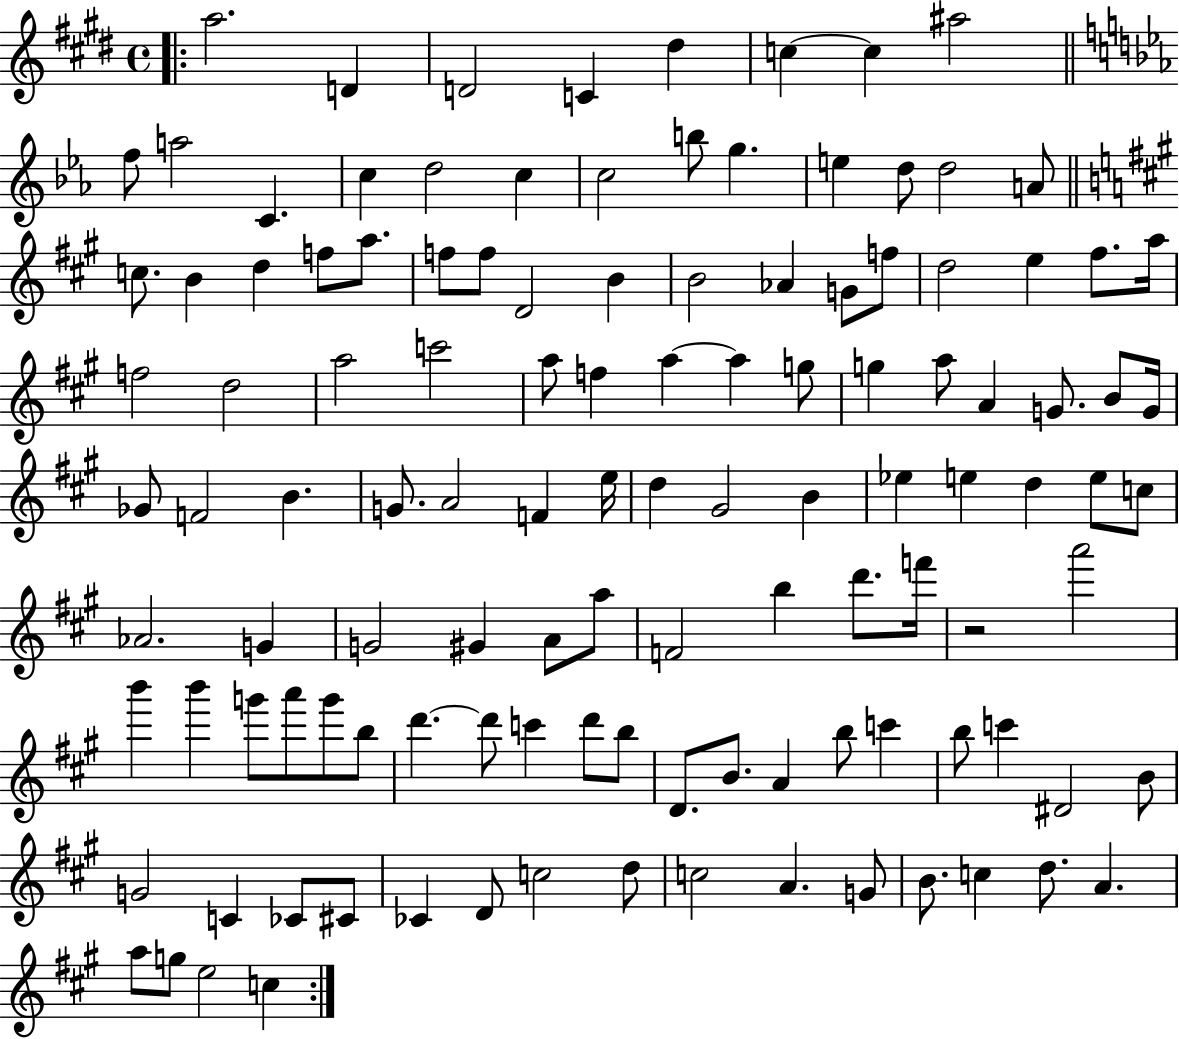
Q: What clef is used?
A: treble